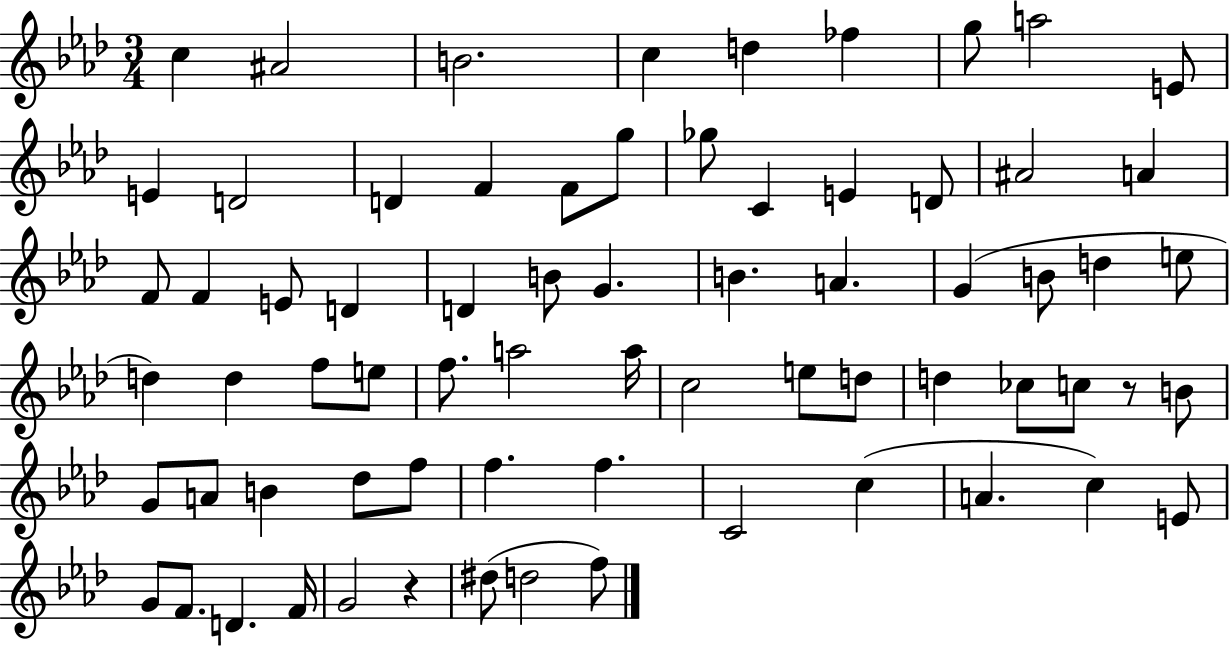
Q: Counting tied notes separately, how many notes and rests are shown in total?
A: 70